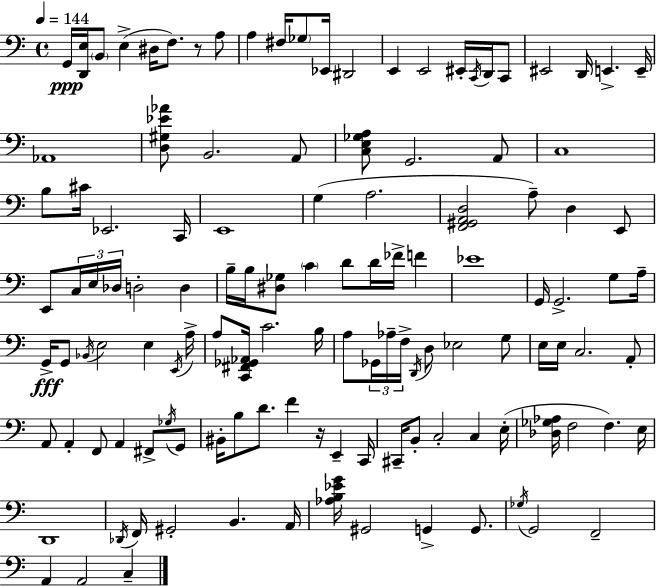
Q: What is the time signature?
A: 4/4